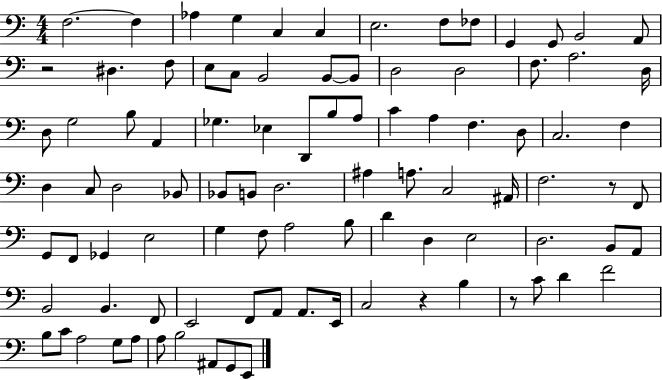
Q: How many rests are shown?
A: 4